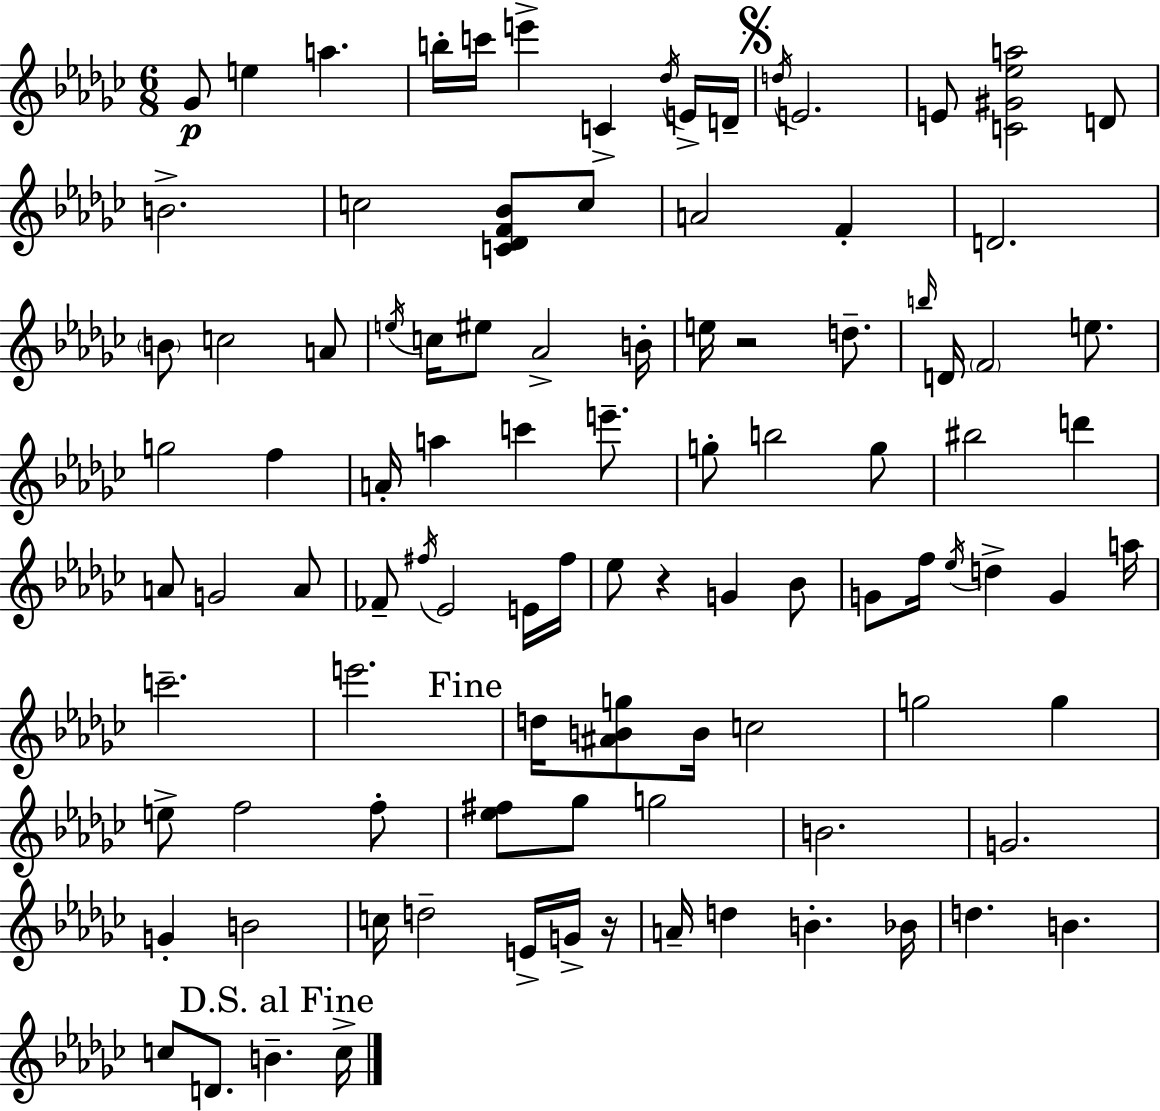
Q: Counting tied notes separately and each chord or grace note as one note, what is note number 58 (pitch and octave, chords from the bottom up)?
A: Bb4